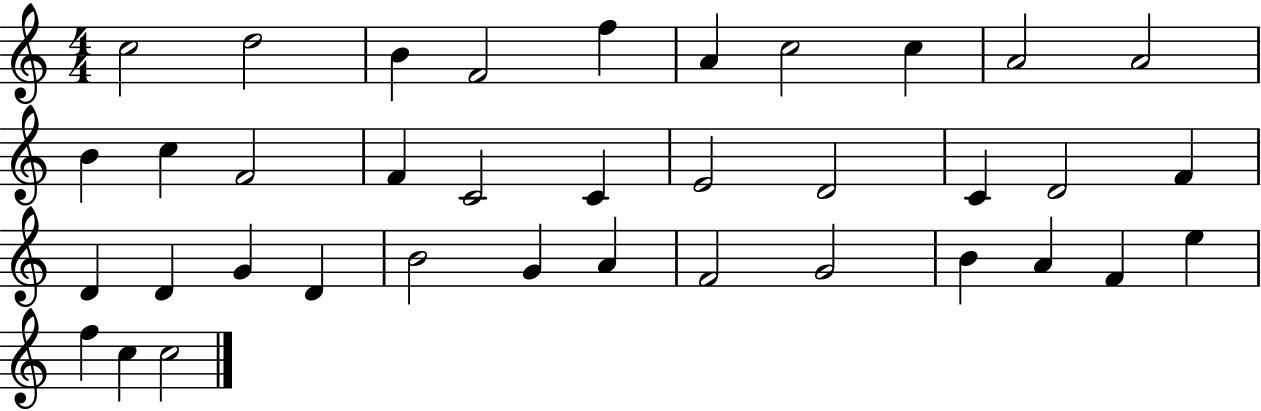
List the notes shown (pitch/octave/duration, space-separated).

C5/h D5/h B4/q F4/h F5/q A4/q C5/h C5/q A4/h A4/h B4/q C5/q F4/h F4/q C4/h C4/q E4/h D4/h C4/q D4/h F4/q D4/q D4/q G4/q D4/q B4/h G4/q A4/q F4/h G4/h B4/q A4/q F4/q E5/q F5/q C5/q C5/h